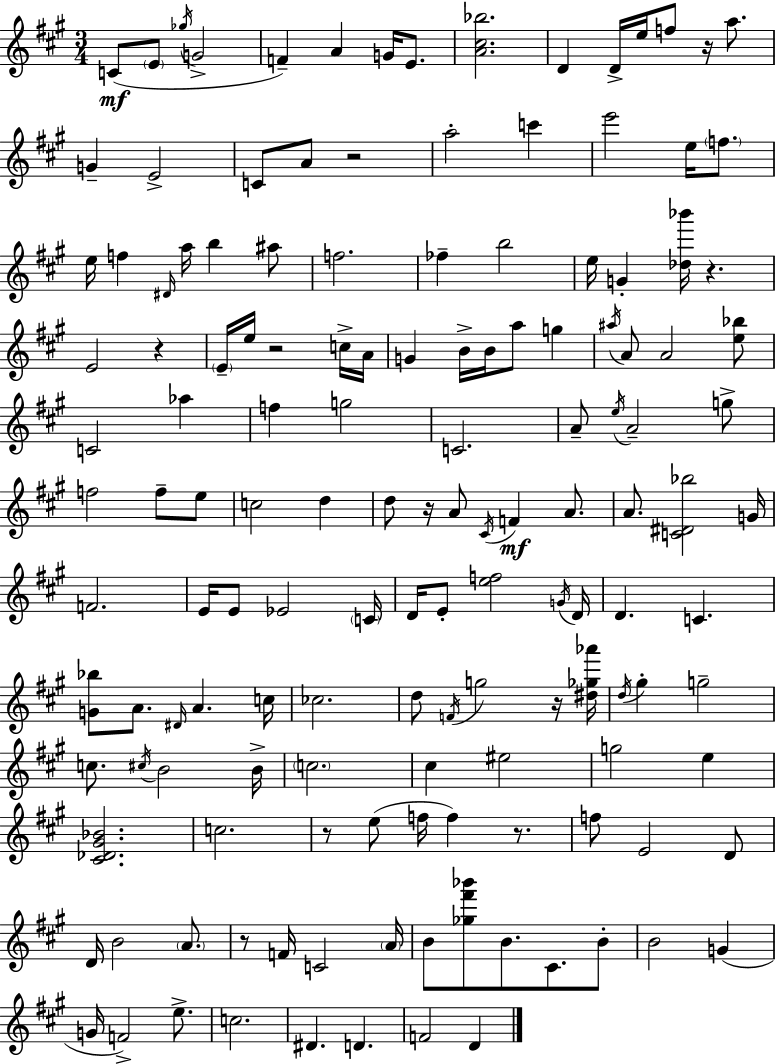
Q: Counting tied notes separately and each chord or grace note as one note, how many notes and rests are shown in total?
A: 144